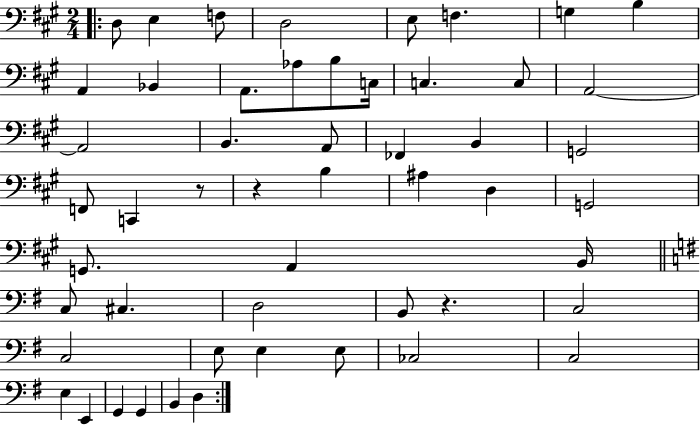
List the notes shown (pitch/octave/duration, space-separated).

D3/e E3/q F3/e D3/h E3/e F3/q. G3/q B3/q A2/q Bb2/q A2/e. Ab3/e B3/e C3/s C3/q. C3/e A2/h A2/h B2/q. A2/e Fb2/q B2/q G2/h F2/e C2/q R/e R/q B3/q A#3/q D3/q G2/h G2/e. A2/q B2/s C3/e C#3/q. D3/h B2/e R/q. C3/h C3/h E3/e E3/q E3/e Cb3/h C3/h E3/q E2/q G2/q G2/q B2/q D3/q